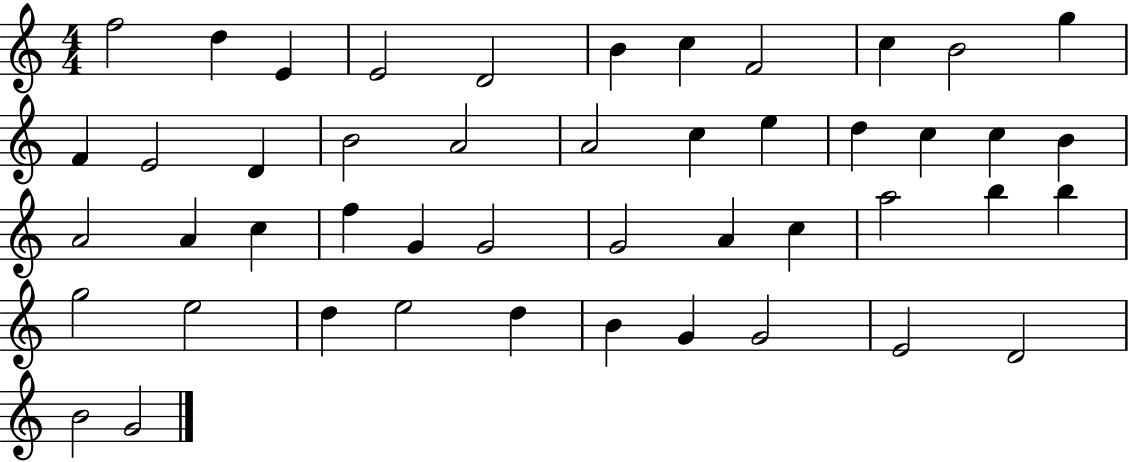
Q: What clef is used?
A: treble